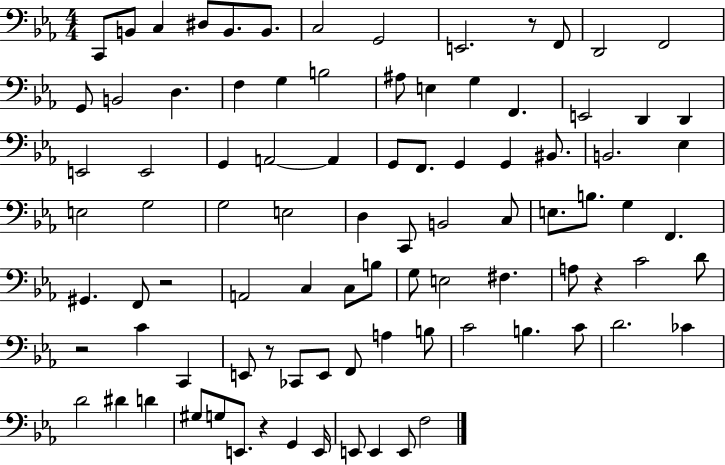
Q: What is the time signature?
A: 4/4